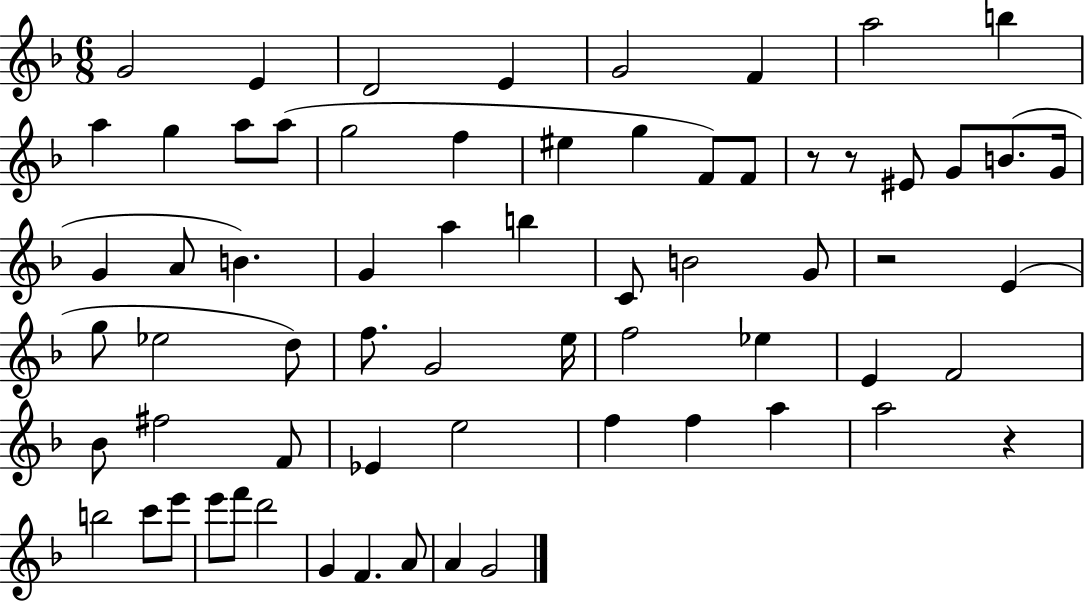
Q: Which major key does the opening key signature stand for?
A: F major